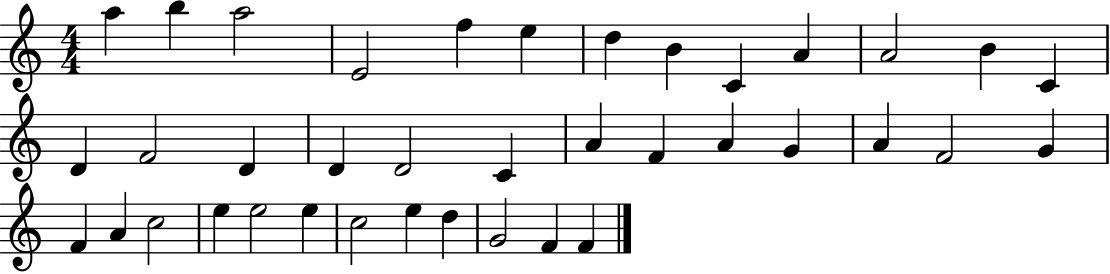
X:1
T:
M:4/4
L:1/8
K:C
a2 b2 a4 | E4 f2 e2 | d2 B2 C2 A2 | A4 B2 C2 |
D2 F4 D2 | D2 D4 C2 | A2 F2 A2 G2 | A2 F4 G2 |
F2 A2 c4 | e2 e4 e2 | c4 e2 d2 | G4 F2 F2 |]